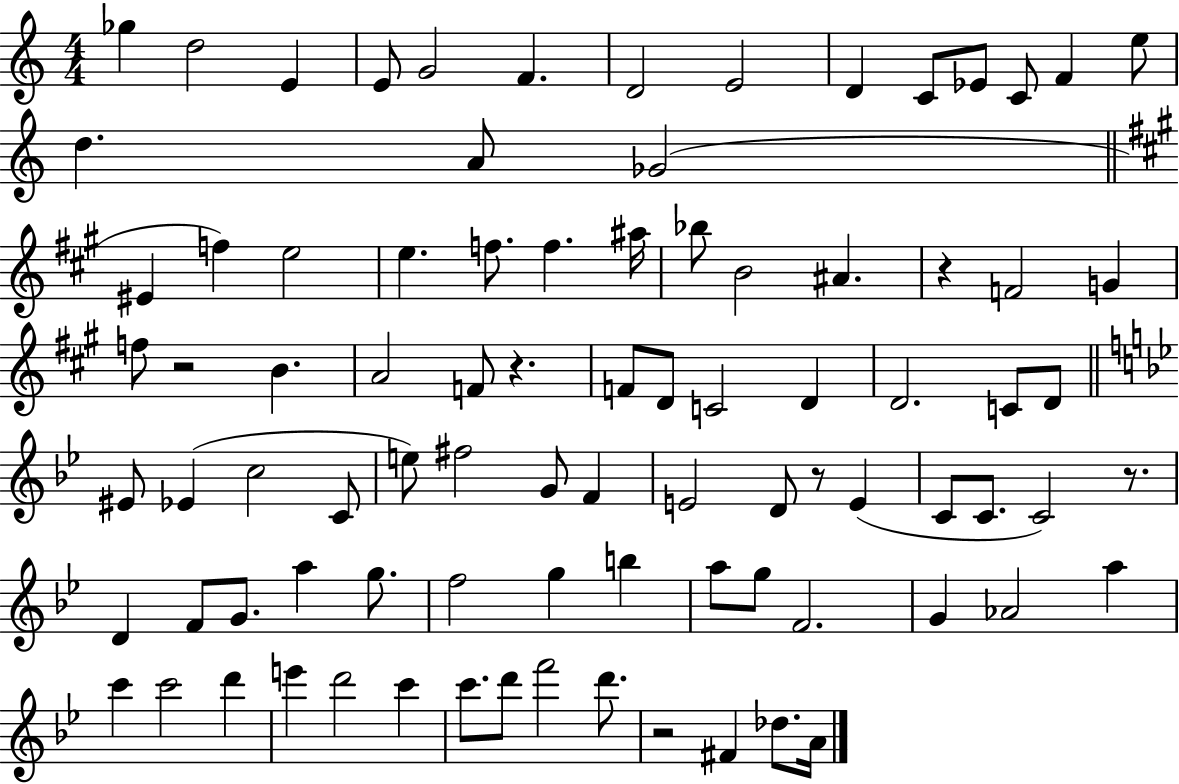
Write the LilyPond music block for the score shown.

{
  \clef treble
  \numericTimeSignature
  \time 4/4
  \key c \major
  ges''4 d''2 e'4 | e'8 g'2 f'4. | d'2 e'2 | d'4 c'8 ees'8 c'8 f'4 e''8 | \break d''4. a'8 ges'2( | \bar "||" \break \key a \major eis'4 f''4) e''2 | e''4. f''8. f''4. ais''16 | bes''8 b'2 ais'4. | r4 f'2 g'4 | \break f''8 r2 b'4. | a'2 f'8 r4. | f'8 d'8 c'2 d'4 | d'2. c'8 d'8 | \break \bar "||" \break \key bes \major eis'8 ees'4( c''2 c'8 | e''8) fis''2 g'8 f'4 | e'2 d'8 r8 e'4( | c'8 c'8. c'2) r8. | \break d'4 f'8 g'8. a''4 g''8. | f''2 g''4 b''4 | a''8 g''8 f'2. | g'4 aes'2 a''4 | \break c'''4 c'''2 d'''4 | e'''4 d'''2 c'''4 | c'''8. d'''8 f'''2 d'''8. | r2 fis'4 des''8. a'16 | \break \bar "|."
}